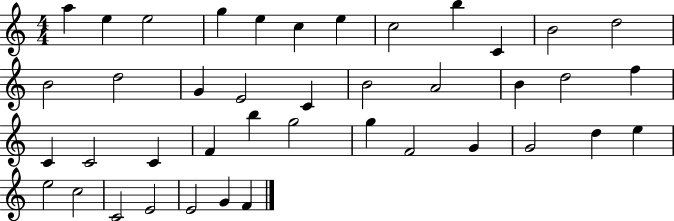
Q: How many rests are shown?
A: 0